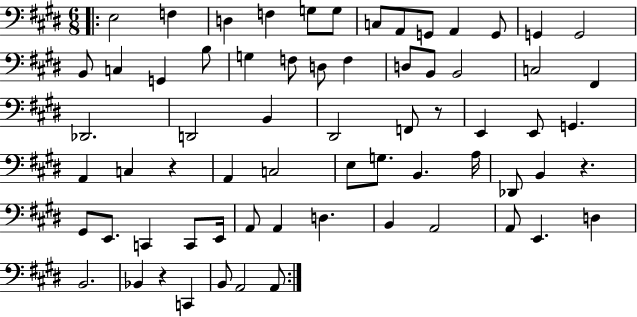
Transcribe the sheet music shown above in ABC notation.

X:1
T:
M:6/8
L:1/8
K:E clef=bass
|: E,4 =F,2 | =D,2 =F,2 =G, =G, | =C, A,, =G,, A,,2 =G,, | =G,,2 =G,,4 |
B,, =C,2 =G,,2 B, | =G,2 =F, =D, =F,2 | =D, B,, B,,4 | =C,4 F,,2 |
_D,,6 | =D,,4 B,,2 | D,,4 =F,, z | E,,2 E,, =G,,3 |
A,,2 =C,2 z2 | A,,2 =C,4 | E, =G,3/2 B,,3 A,/2 | _D,, B,,2 z3 |
G,, E,,3/2 =C,,2 =C,, E,,/2 | A,, A,,2 =D,3 | B,,2 A,,4 | A,, E,,3 =D,2 |
B,,6 | _B,,2 z2 =C,,2 | B,, A,,4 A,, :|